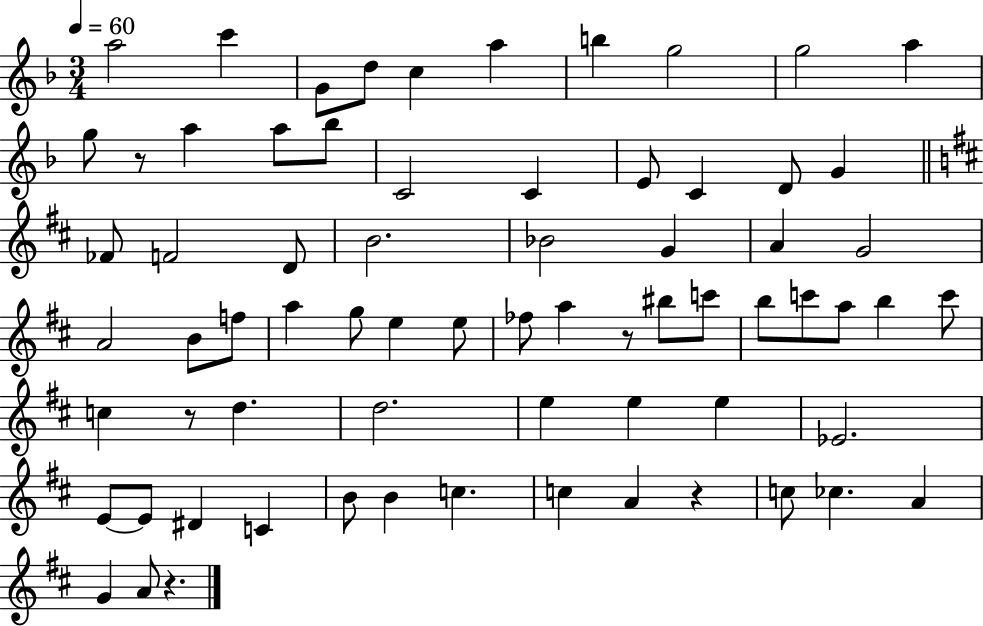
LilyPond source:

{
  \clef treble
  \numericTimeSignature
  \time 3/4
  \key f \major
  \tempo 4 = 60
  a''2 c'''4 | g'8 d''8 c''4 a''4 | b''4 g''2 | g''2 a''4 | \break g''8 r8 a''4 a''8 bes''8 | c'2 c'4 | e'8 c'4 d'8 g'4 | \bar "||" \break \key d \major fes'8 f'2 d'8 | b'2. | bes'2 g'4 | a'4 g'2 | \break a'2 b'8 f''8 | a''4 g''8 e''4 e''8 | fes''8 a''4 r8 bis''8 c'''8 | b''8 c'''8 a''8 b''4 c'''8 | \break c''4 r8 d''4. | d''2. | e''4 e''4 e''4 | ees'2. | \break e'8~ e'8 dis'4 c'4 | b'8 b'4 c''4. | c''4 a'4 r4 | c''8 ces''4. a'4 | \break g'4 a'8 r4. | \bar "|."
}